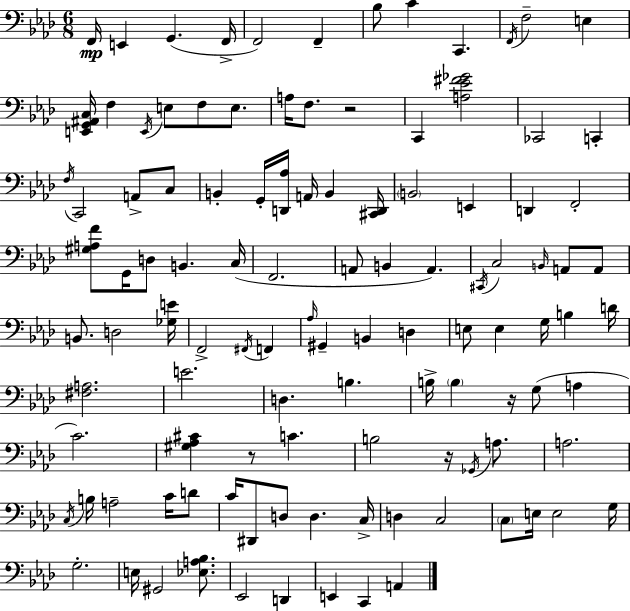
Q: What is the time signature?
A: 6/8